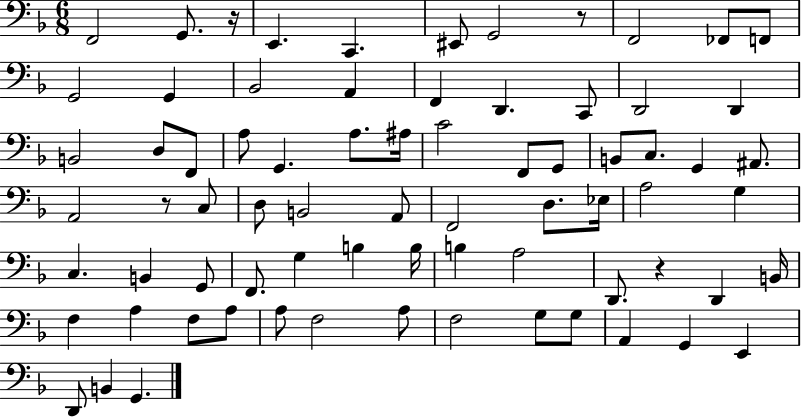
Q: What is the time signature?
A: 6/8